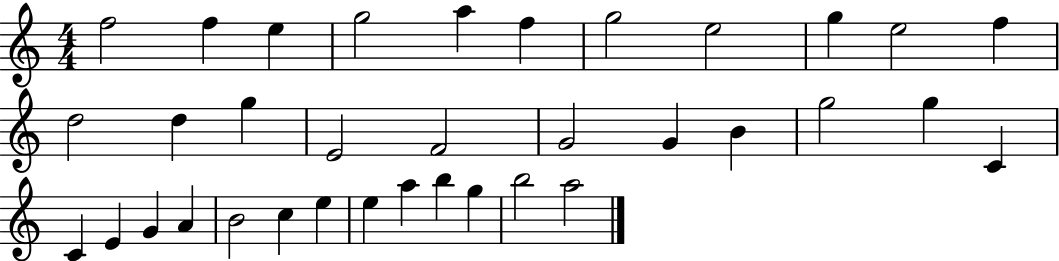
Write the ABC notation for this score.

X:1
T:
M:4/4
L:1/8
K:C
f4 f2 e2 | g4 a2 f2 | g4 e4 | g2 e4 f2 |
d4 d2 g2 | E4 F4 | G4 G2 B2 | g4 g2 C2 |
C2 E2 G2 A2 | B4 c2 e2 | e2 a2 b2 g2 | b4 a4 |]